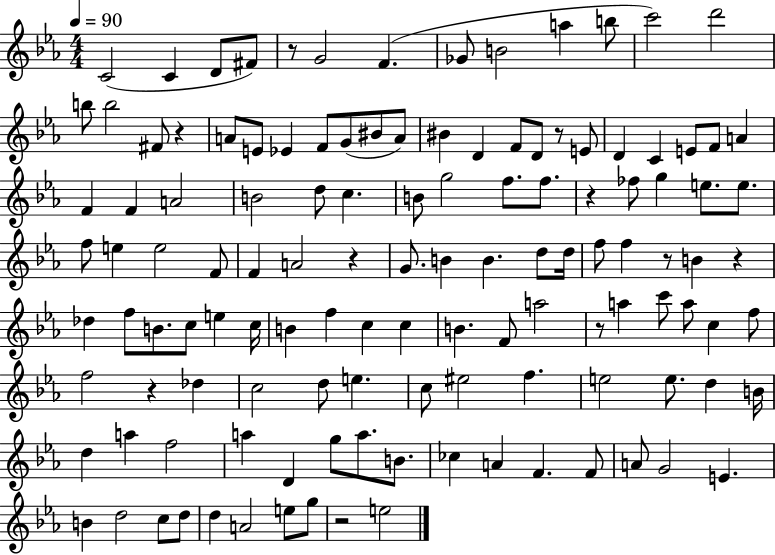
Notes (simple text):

C4/h C4/q D4/e F#4/e R/e G4/h F4/q. Gb4/e B4/h A5/q B5/e C6/h D6/h B5/e B5/h F#4/e R/q A4/e E4/e Eb4/q F4/e G4/e B#4/e A4/e B#4/q D4/q F4/e D4/e R/e E4/e D4/q C4/q E4/e F4/e A4/q F4/q F4/q A4/h B4/h D5/e C5/q. B4/e G5/h F5/e. F5/e. R/q Fb5/e G5/q E5/e. E5/e. F5/e E5/q E5/h F4/e F4/q A4/h R/q G4/e. B4/q B4/q. D5/e D5/s F5/e F5/q R/e B4/q R/q Db5/q F5/e B4/e. C5/e E5/q C5/s B4/q F5/q C5/q C5/q B4/q. F4/e A5/h R/e A5/q C6/e A5/e C5/q F5/e F5/h R/q Db5/q C5/h D5/e E5/q. C5/e E#5/h F5/q. E5/h E5/e. D5/q B4/s D5/q A5/q F5/h A5/q D4/q G5/e A5/e. B4/e. Cb5/q A4/q F4/q. F4/e A4/e G4/h E4/q. B4/q D5/h C5/e D5/e D5/q A4/h E5/e G5/e R/h E5/h